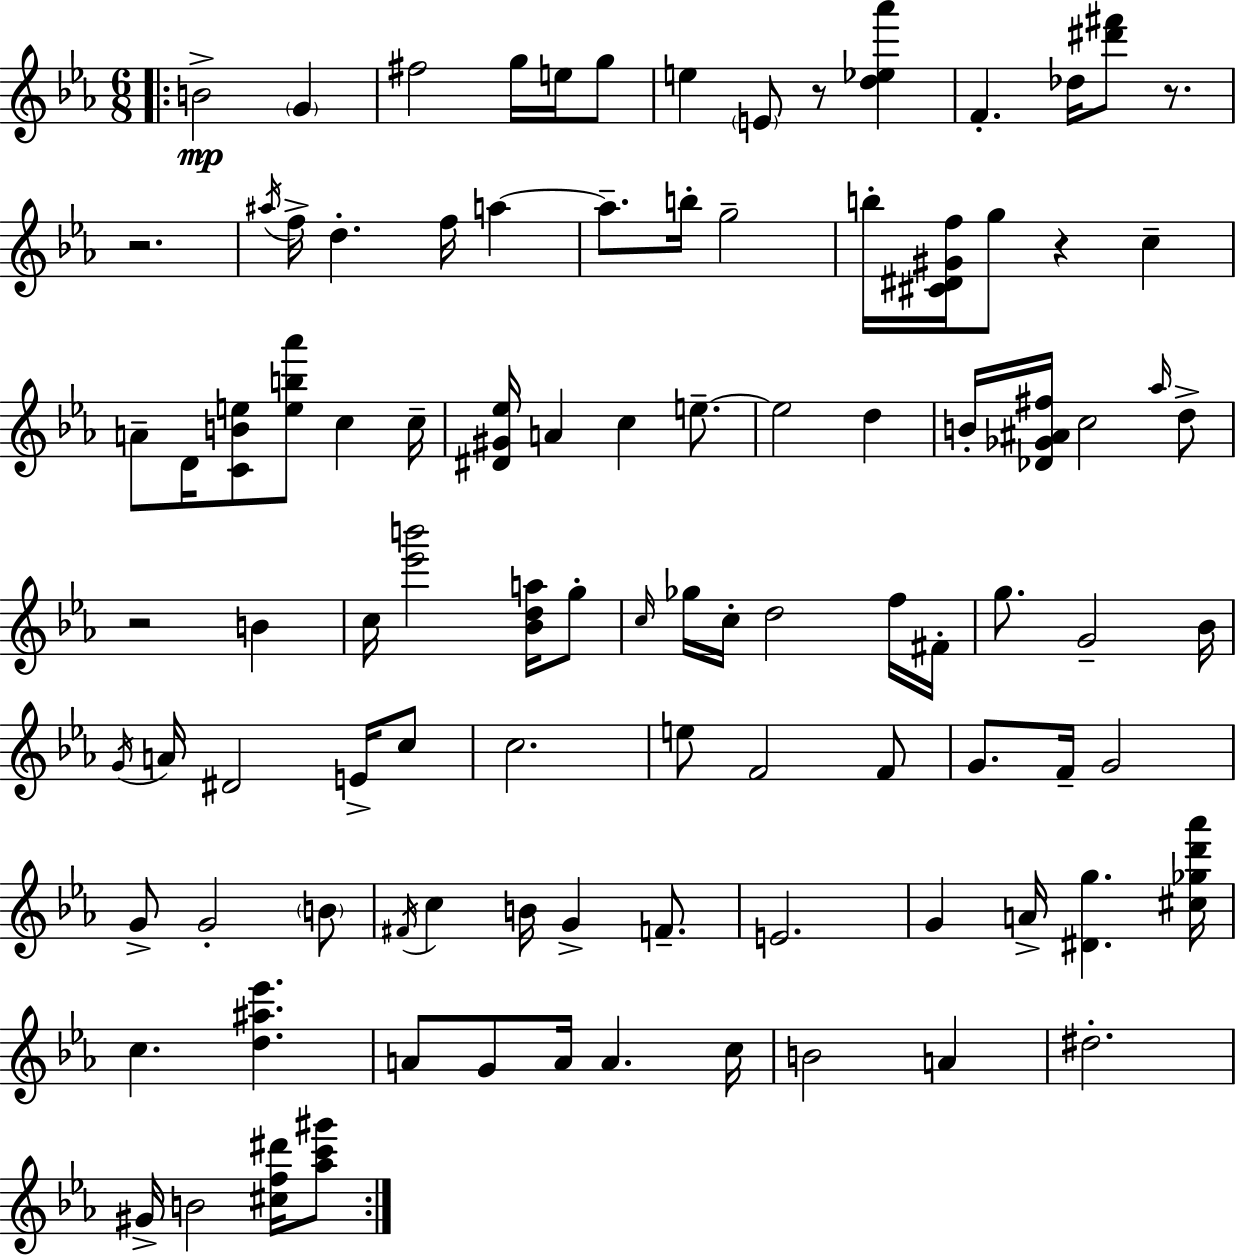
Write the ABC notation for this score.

X:1
T:
M:6/8
L:1/8
K:Cm
|: !mp!!accent!=B4 G2 | ^f4 g/2 =e/2 g | =e2 =E z [d_ea']2 | .F3 _d/2 [^d'^f'] z3/2 |
z6 | {/^a/2} !accent!f/2 .d3 f/2 =a2- | !tenuto!=a3/2 .=b/2 !tenuto!g4 | .=b/2 [^C^D^Gf]/2 =g z2 !tenuto!=c2 |
!tenuto!=A D/2 [C=B=e] [=e=b_a'] c2 !tenuto!c/2 | [^D^Ge]/2 =A2 c2 !tenuto!=e3/2- | =e4 d2 | .=B/2 [_D_G^A^f]/2 c4 {_a/2} !accent!=d |
z4 =B2 | c/2 [e'=b']4 [_Bd=a]/2 .g | {c/2} _g/2 .c/2 d4 f/2 .^F/2 | g3/2 !tenuto!G4 B/2 |
{/G/2} =A/2 ^D4 !accent!=E/2 c | c6 | =e F4 F | G3/2 !tenuto!F/2 G4 |
!accent!G .G4 =B | {/^F/2} c2 =B/2 !accent!G2 !tenuto!=F3/2 | =E6 | G2 !accent!=A/2 [^Dg]3 [^c_g=d'_a']/2 |
c3 [d^ae']3 | =A G =A/2 =A3 c/2 | =B4 =A2 | .^d6 |
!accent!^G/2 =B4 [^cf^d']/2 [a=c'^g'] :|